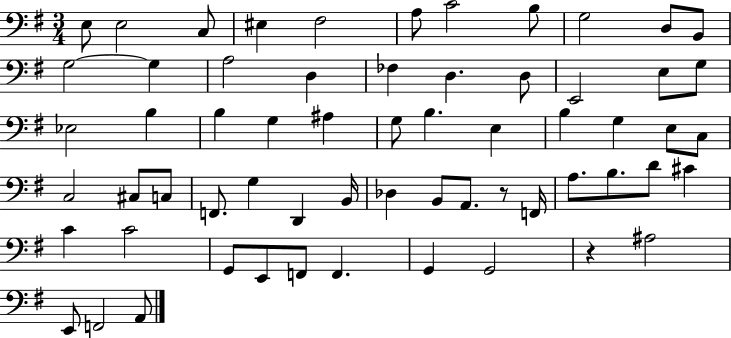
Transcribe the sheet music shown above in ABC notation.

X:1
T:
M:3/4
L:1/8
K:G clef=bass
E, E,4 C, | ^E,2 F,4 | A, C4 B, | G,4 D, B,, |
G,4- G,2 | A,4 D,2 | _F,2 D,3 D, | E,,4 E, G, |
_E,4 B,2 | B,2 G,2 ^A,2 | G, B,3 E,2 | B,2 G,2 E, C, |
C,4 ^C, =C, | =F,,3/2 G,2 D,,2 B,,/2 | _D,2 B,, A,,3/2 z =F,,/2 | A,3/2 B,3/2 D ^C2 |
C2 C4 | G,, E,, =F,, =F,,3 | G,,2 G,,4 | z2 ^A,4 |
E,, =F,,4 A,, |]